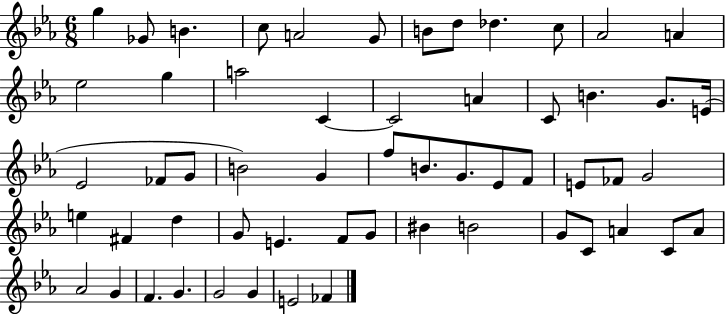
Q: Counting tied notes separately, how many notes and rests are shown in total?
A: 57